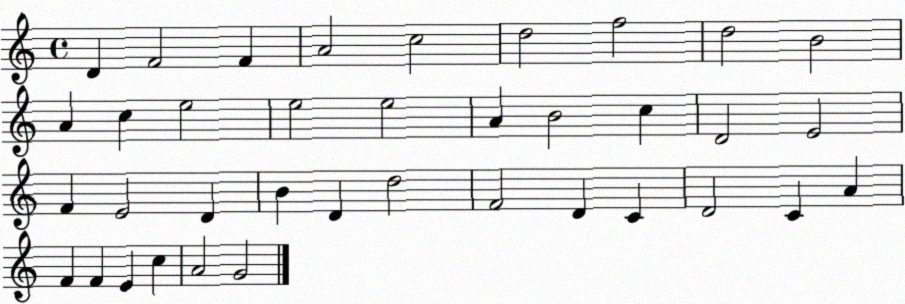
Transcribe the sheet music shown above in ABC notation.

X:1
T:
M:C
L:1/8
K:C
D2 F4 F2 | A4 c4 | d4 f4 | d4 B4 |
A2 c2 e4 | e4 e4 | A2 B4 c2 | D4 E4 |
F2 E4 D2 | B2 D2 d4 | F4 D2 C2 | D4 C2 A2 |
F2 F2 E2 c2 | A4 G4 |]